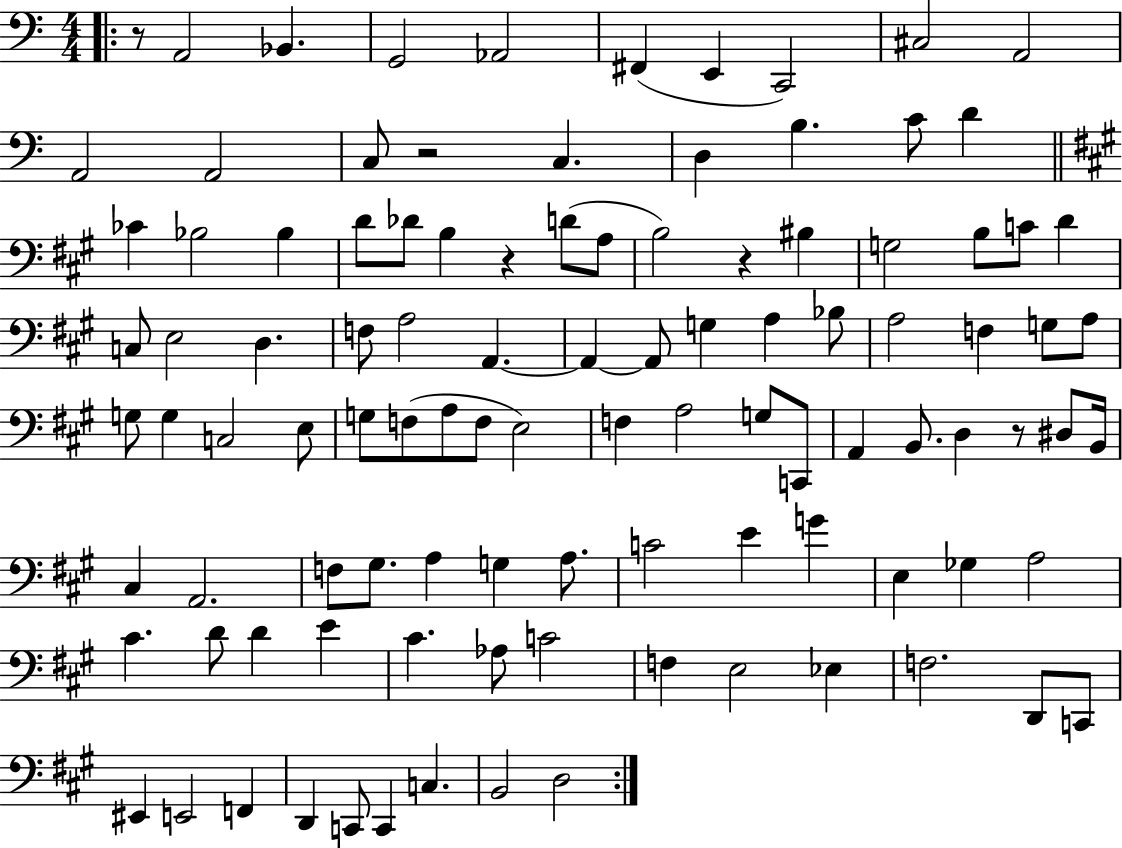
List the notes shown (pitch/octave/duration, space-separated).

R/e A2/h Bb2/q. G2/h Ab2/h F#2/q E2/q C2/h C#3/h A2/h A2/h A2/h C3/e R/h C3/q. D3/q B3/q. C4/e D4/q Cb4/q Bb3/h Bb3/q D4/e Db4/e B3/q R/q D4/e A3/e B3/h R/q B#3/q G3/h B3/e C4/e D4/q C3/e E3/h D3/q. F3/e A3/h A2/q. A2/q A2/e G3/q A3/q Bb3/e A3/h F3/q G3/e A3/e G3/e G3/q C3/h E3/e G3/e F3/e A3/e F3/e E3/h F3/q A3/h G3/e C2/e A2/q B2/e. D3/q R/e D#3/e B2/s C#3/q A2/h. F3/e G#3/e. A3/q G3/q A3/e. C4/h E4/q G4/q E3/q Gb3/q A3/h C#4/q. D4/e D4/q E4/q C#4/q. Ab3/e C4/h F3/q E3/h Eb3/q F3/h. D2/e C2/e E#2/q E2/h F2/q D2/q C2/e C2/q C3/q. B2/h D3/h